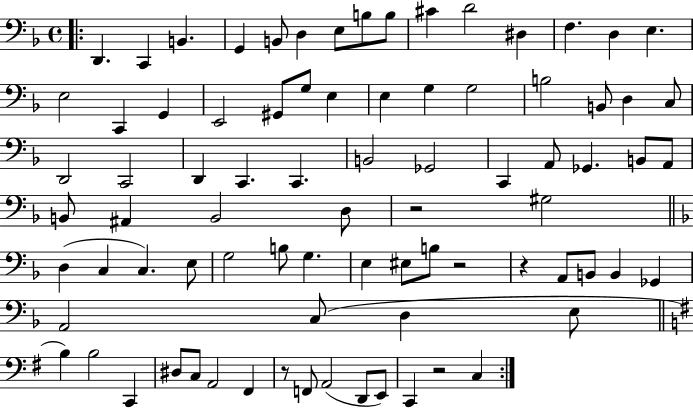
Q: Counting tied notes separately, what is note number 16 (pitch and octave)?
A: E3